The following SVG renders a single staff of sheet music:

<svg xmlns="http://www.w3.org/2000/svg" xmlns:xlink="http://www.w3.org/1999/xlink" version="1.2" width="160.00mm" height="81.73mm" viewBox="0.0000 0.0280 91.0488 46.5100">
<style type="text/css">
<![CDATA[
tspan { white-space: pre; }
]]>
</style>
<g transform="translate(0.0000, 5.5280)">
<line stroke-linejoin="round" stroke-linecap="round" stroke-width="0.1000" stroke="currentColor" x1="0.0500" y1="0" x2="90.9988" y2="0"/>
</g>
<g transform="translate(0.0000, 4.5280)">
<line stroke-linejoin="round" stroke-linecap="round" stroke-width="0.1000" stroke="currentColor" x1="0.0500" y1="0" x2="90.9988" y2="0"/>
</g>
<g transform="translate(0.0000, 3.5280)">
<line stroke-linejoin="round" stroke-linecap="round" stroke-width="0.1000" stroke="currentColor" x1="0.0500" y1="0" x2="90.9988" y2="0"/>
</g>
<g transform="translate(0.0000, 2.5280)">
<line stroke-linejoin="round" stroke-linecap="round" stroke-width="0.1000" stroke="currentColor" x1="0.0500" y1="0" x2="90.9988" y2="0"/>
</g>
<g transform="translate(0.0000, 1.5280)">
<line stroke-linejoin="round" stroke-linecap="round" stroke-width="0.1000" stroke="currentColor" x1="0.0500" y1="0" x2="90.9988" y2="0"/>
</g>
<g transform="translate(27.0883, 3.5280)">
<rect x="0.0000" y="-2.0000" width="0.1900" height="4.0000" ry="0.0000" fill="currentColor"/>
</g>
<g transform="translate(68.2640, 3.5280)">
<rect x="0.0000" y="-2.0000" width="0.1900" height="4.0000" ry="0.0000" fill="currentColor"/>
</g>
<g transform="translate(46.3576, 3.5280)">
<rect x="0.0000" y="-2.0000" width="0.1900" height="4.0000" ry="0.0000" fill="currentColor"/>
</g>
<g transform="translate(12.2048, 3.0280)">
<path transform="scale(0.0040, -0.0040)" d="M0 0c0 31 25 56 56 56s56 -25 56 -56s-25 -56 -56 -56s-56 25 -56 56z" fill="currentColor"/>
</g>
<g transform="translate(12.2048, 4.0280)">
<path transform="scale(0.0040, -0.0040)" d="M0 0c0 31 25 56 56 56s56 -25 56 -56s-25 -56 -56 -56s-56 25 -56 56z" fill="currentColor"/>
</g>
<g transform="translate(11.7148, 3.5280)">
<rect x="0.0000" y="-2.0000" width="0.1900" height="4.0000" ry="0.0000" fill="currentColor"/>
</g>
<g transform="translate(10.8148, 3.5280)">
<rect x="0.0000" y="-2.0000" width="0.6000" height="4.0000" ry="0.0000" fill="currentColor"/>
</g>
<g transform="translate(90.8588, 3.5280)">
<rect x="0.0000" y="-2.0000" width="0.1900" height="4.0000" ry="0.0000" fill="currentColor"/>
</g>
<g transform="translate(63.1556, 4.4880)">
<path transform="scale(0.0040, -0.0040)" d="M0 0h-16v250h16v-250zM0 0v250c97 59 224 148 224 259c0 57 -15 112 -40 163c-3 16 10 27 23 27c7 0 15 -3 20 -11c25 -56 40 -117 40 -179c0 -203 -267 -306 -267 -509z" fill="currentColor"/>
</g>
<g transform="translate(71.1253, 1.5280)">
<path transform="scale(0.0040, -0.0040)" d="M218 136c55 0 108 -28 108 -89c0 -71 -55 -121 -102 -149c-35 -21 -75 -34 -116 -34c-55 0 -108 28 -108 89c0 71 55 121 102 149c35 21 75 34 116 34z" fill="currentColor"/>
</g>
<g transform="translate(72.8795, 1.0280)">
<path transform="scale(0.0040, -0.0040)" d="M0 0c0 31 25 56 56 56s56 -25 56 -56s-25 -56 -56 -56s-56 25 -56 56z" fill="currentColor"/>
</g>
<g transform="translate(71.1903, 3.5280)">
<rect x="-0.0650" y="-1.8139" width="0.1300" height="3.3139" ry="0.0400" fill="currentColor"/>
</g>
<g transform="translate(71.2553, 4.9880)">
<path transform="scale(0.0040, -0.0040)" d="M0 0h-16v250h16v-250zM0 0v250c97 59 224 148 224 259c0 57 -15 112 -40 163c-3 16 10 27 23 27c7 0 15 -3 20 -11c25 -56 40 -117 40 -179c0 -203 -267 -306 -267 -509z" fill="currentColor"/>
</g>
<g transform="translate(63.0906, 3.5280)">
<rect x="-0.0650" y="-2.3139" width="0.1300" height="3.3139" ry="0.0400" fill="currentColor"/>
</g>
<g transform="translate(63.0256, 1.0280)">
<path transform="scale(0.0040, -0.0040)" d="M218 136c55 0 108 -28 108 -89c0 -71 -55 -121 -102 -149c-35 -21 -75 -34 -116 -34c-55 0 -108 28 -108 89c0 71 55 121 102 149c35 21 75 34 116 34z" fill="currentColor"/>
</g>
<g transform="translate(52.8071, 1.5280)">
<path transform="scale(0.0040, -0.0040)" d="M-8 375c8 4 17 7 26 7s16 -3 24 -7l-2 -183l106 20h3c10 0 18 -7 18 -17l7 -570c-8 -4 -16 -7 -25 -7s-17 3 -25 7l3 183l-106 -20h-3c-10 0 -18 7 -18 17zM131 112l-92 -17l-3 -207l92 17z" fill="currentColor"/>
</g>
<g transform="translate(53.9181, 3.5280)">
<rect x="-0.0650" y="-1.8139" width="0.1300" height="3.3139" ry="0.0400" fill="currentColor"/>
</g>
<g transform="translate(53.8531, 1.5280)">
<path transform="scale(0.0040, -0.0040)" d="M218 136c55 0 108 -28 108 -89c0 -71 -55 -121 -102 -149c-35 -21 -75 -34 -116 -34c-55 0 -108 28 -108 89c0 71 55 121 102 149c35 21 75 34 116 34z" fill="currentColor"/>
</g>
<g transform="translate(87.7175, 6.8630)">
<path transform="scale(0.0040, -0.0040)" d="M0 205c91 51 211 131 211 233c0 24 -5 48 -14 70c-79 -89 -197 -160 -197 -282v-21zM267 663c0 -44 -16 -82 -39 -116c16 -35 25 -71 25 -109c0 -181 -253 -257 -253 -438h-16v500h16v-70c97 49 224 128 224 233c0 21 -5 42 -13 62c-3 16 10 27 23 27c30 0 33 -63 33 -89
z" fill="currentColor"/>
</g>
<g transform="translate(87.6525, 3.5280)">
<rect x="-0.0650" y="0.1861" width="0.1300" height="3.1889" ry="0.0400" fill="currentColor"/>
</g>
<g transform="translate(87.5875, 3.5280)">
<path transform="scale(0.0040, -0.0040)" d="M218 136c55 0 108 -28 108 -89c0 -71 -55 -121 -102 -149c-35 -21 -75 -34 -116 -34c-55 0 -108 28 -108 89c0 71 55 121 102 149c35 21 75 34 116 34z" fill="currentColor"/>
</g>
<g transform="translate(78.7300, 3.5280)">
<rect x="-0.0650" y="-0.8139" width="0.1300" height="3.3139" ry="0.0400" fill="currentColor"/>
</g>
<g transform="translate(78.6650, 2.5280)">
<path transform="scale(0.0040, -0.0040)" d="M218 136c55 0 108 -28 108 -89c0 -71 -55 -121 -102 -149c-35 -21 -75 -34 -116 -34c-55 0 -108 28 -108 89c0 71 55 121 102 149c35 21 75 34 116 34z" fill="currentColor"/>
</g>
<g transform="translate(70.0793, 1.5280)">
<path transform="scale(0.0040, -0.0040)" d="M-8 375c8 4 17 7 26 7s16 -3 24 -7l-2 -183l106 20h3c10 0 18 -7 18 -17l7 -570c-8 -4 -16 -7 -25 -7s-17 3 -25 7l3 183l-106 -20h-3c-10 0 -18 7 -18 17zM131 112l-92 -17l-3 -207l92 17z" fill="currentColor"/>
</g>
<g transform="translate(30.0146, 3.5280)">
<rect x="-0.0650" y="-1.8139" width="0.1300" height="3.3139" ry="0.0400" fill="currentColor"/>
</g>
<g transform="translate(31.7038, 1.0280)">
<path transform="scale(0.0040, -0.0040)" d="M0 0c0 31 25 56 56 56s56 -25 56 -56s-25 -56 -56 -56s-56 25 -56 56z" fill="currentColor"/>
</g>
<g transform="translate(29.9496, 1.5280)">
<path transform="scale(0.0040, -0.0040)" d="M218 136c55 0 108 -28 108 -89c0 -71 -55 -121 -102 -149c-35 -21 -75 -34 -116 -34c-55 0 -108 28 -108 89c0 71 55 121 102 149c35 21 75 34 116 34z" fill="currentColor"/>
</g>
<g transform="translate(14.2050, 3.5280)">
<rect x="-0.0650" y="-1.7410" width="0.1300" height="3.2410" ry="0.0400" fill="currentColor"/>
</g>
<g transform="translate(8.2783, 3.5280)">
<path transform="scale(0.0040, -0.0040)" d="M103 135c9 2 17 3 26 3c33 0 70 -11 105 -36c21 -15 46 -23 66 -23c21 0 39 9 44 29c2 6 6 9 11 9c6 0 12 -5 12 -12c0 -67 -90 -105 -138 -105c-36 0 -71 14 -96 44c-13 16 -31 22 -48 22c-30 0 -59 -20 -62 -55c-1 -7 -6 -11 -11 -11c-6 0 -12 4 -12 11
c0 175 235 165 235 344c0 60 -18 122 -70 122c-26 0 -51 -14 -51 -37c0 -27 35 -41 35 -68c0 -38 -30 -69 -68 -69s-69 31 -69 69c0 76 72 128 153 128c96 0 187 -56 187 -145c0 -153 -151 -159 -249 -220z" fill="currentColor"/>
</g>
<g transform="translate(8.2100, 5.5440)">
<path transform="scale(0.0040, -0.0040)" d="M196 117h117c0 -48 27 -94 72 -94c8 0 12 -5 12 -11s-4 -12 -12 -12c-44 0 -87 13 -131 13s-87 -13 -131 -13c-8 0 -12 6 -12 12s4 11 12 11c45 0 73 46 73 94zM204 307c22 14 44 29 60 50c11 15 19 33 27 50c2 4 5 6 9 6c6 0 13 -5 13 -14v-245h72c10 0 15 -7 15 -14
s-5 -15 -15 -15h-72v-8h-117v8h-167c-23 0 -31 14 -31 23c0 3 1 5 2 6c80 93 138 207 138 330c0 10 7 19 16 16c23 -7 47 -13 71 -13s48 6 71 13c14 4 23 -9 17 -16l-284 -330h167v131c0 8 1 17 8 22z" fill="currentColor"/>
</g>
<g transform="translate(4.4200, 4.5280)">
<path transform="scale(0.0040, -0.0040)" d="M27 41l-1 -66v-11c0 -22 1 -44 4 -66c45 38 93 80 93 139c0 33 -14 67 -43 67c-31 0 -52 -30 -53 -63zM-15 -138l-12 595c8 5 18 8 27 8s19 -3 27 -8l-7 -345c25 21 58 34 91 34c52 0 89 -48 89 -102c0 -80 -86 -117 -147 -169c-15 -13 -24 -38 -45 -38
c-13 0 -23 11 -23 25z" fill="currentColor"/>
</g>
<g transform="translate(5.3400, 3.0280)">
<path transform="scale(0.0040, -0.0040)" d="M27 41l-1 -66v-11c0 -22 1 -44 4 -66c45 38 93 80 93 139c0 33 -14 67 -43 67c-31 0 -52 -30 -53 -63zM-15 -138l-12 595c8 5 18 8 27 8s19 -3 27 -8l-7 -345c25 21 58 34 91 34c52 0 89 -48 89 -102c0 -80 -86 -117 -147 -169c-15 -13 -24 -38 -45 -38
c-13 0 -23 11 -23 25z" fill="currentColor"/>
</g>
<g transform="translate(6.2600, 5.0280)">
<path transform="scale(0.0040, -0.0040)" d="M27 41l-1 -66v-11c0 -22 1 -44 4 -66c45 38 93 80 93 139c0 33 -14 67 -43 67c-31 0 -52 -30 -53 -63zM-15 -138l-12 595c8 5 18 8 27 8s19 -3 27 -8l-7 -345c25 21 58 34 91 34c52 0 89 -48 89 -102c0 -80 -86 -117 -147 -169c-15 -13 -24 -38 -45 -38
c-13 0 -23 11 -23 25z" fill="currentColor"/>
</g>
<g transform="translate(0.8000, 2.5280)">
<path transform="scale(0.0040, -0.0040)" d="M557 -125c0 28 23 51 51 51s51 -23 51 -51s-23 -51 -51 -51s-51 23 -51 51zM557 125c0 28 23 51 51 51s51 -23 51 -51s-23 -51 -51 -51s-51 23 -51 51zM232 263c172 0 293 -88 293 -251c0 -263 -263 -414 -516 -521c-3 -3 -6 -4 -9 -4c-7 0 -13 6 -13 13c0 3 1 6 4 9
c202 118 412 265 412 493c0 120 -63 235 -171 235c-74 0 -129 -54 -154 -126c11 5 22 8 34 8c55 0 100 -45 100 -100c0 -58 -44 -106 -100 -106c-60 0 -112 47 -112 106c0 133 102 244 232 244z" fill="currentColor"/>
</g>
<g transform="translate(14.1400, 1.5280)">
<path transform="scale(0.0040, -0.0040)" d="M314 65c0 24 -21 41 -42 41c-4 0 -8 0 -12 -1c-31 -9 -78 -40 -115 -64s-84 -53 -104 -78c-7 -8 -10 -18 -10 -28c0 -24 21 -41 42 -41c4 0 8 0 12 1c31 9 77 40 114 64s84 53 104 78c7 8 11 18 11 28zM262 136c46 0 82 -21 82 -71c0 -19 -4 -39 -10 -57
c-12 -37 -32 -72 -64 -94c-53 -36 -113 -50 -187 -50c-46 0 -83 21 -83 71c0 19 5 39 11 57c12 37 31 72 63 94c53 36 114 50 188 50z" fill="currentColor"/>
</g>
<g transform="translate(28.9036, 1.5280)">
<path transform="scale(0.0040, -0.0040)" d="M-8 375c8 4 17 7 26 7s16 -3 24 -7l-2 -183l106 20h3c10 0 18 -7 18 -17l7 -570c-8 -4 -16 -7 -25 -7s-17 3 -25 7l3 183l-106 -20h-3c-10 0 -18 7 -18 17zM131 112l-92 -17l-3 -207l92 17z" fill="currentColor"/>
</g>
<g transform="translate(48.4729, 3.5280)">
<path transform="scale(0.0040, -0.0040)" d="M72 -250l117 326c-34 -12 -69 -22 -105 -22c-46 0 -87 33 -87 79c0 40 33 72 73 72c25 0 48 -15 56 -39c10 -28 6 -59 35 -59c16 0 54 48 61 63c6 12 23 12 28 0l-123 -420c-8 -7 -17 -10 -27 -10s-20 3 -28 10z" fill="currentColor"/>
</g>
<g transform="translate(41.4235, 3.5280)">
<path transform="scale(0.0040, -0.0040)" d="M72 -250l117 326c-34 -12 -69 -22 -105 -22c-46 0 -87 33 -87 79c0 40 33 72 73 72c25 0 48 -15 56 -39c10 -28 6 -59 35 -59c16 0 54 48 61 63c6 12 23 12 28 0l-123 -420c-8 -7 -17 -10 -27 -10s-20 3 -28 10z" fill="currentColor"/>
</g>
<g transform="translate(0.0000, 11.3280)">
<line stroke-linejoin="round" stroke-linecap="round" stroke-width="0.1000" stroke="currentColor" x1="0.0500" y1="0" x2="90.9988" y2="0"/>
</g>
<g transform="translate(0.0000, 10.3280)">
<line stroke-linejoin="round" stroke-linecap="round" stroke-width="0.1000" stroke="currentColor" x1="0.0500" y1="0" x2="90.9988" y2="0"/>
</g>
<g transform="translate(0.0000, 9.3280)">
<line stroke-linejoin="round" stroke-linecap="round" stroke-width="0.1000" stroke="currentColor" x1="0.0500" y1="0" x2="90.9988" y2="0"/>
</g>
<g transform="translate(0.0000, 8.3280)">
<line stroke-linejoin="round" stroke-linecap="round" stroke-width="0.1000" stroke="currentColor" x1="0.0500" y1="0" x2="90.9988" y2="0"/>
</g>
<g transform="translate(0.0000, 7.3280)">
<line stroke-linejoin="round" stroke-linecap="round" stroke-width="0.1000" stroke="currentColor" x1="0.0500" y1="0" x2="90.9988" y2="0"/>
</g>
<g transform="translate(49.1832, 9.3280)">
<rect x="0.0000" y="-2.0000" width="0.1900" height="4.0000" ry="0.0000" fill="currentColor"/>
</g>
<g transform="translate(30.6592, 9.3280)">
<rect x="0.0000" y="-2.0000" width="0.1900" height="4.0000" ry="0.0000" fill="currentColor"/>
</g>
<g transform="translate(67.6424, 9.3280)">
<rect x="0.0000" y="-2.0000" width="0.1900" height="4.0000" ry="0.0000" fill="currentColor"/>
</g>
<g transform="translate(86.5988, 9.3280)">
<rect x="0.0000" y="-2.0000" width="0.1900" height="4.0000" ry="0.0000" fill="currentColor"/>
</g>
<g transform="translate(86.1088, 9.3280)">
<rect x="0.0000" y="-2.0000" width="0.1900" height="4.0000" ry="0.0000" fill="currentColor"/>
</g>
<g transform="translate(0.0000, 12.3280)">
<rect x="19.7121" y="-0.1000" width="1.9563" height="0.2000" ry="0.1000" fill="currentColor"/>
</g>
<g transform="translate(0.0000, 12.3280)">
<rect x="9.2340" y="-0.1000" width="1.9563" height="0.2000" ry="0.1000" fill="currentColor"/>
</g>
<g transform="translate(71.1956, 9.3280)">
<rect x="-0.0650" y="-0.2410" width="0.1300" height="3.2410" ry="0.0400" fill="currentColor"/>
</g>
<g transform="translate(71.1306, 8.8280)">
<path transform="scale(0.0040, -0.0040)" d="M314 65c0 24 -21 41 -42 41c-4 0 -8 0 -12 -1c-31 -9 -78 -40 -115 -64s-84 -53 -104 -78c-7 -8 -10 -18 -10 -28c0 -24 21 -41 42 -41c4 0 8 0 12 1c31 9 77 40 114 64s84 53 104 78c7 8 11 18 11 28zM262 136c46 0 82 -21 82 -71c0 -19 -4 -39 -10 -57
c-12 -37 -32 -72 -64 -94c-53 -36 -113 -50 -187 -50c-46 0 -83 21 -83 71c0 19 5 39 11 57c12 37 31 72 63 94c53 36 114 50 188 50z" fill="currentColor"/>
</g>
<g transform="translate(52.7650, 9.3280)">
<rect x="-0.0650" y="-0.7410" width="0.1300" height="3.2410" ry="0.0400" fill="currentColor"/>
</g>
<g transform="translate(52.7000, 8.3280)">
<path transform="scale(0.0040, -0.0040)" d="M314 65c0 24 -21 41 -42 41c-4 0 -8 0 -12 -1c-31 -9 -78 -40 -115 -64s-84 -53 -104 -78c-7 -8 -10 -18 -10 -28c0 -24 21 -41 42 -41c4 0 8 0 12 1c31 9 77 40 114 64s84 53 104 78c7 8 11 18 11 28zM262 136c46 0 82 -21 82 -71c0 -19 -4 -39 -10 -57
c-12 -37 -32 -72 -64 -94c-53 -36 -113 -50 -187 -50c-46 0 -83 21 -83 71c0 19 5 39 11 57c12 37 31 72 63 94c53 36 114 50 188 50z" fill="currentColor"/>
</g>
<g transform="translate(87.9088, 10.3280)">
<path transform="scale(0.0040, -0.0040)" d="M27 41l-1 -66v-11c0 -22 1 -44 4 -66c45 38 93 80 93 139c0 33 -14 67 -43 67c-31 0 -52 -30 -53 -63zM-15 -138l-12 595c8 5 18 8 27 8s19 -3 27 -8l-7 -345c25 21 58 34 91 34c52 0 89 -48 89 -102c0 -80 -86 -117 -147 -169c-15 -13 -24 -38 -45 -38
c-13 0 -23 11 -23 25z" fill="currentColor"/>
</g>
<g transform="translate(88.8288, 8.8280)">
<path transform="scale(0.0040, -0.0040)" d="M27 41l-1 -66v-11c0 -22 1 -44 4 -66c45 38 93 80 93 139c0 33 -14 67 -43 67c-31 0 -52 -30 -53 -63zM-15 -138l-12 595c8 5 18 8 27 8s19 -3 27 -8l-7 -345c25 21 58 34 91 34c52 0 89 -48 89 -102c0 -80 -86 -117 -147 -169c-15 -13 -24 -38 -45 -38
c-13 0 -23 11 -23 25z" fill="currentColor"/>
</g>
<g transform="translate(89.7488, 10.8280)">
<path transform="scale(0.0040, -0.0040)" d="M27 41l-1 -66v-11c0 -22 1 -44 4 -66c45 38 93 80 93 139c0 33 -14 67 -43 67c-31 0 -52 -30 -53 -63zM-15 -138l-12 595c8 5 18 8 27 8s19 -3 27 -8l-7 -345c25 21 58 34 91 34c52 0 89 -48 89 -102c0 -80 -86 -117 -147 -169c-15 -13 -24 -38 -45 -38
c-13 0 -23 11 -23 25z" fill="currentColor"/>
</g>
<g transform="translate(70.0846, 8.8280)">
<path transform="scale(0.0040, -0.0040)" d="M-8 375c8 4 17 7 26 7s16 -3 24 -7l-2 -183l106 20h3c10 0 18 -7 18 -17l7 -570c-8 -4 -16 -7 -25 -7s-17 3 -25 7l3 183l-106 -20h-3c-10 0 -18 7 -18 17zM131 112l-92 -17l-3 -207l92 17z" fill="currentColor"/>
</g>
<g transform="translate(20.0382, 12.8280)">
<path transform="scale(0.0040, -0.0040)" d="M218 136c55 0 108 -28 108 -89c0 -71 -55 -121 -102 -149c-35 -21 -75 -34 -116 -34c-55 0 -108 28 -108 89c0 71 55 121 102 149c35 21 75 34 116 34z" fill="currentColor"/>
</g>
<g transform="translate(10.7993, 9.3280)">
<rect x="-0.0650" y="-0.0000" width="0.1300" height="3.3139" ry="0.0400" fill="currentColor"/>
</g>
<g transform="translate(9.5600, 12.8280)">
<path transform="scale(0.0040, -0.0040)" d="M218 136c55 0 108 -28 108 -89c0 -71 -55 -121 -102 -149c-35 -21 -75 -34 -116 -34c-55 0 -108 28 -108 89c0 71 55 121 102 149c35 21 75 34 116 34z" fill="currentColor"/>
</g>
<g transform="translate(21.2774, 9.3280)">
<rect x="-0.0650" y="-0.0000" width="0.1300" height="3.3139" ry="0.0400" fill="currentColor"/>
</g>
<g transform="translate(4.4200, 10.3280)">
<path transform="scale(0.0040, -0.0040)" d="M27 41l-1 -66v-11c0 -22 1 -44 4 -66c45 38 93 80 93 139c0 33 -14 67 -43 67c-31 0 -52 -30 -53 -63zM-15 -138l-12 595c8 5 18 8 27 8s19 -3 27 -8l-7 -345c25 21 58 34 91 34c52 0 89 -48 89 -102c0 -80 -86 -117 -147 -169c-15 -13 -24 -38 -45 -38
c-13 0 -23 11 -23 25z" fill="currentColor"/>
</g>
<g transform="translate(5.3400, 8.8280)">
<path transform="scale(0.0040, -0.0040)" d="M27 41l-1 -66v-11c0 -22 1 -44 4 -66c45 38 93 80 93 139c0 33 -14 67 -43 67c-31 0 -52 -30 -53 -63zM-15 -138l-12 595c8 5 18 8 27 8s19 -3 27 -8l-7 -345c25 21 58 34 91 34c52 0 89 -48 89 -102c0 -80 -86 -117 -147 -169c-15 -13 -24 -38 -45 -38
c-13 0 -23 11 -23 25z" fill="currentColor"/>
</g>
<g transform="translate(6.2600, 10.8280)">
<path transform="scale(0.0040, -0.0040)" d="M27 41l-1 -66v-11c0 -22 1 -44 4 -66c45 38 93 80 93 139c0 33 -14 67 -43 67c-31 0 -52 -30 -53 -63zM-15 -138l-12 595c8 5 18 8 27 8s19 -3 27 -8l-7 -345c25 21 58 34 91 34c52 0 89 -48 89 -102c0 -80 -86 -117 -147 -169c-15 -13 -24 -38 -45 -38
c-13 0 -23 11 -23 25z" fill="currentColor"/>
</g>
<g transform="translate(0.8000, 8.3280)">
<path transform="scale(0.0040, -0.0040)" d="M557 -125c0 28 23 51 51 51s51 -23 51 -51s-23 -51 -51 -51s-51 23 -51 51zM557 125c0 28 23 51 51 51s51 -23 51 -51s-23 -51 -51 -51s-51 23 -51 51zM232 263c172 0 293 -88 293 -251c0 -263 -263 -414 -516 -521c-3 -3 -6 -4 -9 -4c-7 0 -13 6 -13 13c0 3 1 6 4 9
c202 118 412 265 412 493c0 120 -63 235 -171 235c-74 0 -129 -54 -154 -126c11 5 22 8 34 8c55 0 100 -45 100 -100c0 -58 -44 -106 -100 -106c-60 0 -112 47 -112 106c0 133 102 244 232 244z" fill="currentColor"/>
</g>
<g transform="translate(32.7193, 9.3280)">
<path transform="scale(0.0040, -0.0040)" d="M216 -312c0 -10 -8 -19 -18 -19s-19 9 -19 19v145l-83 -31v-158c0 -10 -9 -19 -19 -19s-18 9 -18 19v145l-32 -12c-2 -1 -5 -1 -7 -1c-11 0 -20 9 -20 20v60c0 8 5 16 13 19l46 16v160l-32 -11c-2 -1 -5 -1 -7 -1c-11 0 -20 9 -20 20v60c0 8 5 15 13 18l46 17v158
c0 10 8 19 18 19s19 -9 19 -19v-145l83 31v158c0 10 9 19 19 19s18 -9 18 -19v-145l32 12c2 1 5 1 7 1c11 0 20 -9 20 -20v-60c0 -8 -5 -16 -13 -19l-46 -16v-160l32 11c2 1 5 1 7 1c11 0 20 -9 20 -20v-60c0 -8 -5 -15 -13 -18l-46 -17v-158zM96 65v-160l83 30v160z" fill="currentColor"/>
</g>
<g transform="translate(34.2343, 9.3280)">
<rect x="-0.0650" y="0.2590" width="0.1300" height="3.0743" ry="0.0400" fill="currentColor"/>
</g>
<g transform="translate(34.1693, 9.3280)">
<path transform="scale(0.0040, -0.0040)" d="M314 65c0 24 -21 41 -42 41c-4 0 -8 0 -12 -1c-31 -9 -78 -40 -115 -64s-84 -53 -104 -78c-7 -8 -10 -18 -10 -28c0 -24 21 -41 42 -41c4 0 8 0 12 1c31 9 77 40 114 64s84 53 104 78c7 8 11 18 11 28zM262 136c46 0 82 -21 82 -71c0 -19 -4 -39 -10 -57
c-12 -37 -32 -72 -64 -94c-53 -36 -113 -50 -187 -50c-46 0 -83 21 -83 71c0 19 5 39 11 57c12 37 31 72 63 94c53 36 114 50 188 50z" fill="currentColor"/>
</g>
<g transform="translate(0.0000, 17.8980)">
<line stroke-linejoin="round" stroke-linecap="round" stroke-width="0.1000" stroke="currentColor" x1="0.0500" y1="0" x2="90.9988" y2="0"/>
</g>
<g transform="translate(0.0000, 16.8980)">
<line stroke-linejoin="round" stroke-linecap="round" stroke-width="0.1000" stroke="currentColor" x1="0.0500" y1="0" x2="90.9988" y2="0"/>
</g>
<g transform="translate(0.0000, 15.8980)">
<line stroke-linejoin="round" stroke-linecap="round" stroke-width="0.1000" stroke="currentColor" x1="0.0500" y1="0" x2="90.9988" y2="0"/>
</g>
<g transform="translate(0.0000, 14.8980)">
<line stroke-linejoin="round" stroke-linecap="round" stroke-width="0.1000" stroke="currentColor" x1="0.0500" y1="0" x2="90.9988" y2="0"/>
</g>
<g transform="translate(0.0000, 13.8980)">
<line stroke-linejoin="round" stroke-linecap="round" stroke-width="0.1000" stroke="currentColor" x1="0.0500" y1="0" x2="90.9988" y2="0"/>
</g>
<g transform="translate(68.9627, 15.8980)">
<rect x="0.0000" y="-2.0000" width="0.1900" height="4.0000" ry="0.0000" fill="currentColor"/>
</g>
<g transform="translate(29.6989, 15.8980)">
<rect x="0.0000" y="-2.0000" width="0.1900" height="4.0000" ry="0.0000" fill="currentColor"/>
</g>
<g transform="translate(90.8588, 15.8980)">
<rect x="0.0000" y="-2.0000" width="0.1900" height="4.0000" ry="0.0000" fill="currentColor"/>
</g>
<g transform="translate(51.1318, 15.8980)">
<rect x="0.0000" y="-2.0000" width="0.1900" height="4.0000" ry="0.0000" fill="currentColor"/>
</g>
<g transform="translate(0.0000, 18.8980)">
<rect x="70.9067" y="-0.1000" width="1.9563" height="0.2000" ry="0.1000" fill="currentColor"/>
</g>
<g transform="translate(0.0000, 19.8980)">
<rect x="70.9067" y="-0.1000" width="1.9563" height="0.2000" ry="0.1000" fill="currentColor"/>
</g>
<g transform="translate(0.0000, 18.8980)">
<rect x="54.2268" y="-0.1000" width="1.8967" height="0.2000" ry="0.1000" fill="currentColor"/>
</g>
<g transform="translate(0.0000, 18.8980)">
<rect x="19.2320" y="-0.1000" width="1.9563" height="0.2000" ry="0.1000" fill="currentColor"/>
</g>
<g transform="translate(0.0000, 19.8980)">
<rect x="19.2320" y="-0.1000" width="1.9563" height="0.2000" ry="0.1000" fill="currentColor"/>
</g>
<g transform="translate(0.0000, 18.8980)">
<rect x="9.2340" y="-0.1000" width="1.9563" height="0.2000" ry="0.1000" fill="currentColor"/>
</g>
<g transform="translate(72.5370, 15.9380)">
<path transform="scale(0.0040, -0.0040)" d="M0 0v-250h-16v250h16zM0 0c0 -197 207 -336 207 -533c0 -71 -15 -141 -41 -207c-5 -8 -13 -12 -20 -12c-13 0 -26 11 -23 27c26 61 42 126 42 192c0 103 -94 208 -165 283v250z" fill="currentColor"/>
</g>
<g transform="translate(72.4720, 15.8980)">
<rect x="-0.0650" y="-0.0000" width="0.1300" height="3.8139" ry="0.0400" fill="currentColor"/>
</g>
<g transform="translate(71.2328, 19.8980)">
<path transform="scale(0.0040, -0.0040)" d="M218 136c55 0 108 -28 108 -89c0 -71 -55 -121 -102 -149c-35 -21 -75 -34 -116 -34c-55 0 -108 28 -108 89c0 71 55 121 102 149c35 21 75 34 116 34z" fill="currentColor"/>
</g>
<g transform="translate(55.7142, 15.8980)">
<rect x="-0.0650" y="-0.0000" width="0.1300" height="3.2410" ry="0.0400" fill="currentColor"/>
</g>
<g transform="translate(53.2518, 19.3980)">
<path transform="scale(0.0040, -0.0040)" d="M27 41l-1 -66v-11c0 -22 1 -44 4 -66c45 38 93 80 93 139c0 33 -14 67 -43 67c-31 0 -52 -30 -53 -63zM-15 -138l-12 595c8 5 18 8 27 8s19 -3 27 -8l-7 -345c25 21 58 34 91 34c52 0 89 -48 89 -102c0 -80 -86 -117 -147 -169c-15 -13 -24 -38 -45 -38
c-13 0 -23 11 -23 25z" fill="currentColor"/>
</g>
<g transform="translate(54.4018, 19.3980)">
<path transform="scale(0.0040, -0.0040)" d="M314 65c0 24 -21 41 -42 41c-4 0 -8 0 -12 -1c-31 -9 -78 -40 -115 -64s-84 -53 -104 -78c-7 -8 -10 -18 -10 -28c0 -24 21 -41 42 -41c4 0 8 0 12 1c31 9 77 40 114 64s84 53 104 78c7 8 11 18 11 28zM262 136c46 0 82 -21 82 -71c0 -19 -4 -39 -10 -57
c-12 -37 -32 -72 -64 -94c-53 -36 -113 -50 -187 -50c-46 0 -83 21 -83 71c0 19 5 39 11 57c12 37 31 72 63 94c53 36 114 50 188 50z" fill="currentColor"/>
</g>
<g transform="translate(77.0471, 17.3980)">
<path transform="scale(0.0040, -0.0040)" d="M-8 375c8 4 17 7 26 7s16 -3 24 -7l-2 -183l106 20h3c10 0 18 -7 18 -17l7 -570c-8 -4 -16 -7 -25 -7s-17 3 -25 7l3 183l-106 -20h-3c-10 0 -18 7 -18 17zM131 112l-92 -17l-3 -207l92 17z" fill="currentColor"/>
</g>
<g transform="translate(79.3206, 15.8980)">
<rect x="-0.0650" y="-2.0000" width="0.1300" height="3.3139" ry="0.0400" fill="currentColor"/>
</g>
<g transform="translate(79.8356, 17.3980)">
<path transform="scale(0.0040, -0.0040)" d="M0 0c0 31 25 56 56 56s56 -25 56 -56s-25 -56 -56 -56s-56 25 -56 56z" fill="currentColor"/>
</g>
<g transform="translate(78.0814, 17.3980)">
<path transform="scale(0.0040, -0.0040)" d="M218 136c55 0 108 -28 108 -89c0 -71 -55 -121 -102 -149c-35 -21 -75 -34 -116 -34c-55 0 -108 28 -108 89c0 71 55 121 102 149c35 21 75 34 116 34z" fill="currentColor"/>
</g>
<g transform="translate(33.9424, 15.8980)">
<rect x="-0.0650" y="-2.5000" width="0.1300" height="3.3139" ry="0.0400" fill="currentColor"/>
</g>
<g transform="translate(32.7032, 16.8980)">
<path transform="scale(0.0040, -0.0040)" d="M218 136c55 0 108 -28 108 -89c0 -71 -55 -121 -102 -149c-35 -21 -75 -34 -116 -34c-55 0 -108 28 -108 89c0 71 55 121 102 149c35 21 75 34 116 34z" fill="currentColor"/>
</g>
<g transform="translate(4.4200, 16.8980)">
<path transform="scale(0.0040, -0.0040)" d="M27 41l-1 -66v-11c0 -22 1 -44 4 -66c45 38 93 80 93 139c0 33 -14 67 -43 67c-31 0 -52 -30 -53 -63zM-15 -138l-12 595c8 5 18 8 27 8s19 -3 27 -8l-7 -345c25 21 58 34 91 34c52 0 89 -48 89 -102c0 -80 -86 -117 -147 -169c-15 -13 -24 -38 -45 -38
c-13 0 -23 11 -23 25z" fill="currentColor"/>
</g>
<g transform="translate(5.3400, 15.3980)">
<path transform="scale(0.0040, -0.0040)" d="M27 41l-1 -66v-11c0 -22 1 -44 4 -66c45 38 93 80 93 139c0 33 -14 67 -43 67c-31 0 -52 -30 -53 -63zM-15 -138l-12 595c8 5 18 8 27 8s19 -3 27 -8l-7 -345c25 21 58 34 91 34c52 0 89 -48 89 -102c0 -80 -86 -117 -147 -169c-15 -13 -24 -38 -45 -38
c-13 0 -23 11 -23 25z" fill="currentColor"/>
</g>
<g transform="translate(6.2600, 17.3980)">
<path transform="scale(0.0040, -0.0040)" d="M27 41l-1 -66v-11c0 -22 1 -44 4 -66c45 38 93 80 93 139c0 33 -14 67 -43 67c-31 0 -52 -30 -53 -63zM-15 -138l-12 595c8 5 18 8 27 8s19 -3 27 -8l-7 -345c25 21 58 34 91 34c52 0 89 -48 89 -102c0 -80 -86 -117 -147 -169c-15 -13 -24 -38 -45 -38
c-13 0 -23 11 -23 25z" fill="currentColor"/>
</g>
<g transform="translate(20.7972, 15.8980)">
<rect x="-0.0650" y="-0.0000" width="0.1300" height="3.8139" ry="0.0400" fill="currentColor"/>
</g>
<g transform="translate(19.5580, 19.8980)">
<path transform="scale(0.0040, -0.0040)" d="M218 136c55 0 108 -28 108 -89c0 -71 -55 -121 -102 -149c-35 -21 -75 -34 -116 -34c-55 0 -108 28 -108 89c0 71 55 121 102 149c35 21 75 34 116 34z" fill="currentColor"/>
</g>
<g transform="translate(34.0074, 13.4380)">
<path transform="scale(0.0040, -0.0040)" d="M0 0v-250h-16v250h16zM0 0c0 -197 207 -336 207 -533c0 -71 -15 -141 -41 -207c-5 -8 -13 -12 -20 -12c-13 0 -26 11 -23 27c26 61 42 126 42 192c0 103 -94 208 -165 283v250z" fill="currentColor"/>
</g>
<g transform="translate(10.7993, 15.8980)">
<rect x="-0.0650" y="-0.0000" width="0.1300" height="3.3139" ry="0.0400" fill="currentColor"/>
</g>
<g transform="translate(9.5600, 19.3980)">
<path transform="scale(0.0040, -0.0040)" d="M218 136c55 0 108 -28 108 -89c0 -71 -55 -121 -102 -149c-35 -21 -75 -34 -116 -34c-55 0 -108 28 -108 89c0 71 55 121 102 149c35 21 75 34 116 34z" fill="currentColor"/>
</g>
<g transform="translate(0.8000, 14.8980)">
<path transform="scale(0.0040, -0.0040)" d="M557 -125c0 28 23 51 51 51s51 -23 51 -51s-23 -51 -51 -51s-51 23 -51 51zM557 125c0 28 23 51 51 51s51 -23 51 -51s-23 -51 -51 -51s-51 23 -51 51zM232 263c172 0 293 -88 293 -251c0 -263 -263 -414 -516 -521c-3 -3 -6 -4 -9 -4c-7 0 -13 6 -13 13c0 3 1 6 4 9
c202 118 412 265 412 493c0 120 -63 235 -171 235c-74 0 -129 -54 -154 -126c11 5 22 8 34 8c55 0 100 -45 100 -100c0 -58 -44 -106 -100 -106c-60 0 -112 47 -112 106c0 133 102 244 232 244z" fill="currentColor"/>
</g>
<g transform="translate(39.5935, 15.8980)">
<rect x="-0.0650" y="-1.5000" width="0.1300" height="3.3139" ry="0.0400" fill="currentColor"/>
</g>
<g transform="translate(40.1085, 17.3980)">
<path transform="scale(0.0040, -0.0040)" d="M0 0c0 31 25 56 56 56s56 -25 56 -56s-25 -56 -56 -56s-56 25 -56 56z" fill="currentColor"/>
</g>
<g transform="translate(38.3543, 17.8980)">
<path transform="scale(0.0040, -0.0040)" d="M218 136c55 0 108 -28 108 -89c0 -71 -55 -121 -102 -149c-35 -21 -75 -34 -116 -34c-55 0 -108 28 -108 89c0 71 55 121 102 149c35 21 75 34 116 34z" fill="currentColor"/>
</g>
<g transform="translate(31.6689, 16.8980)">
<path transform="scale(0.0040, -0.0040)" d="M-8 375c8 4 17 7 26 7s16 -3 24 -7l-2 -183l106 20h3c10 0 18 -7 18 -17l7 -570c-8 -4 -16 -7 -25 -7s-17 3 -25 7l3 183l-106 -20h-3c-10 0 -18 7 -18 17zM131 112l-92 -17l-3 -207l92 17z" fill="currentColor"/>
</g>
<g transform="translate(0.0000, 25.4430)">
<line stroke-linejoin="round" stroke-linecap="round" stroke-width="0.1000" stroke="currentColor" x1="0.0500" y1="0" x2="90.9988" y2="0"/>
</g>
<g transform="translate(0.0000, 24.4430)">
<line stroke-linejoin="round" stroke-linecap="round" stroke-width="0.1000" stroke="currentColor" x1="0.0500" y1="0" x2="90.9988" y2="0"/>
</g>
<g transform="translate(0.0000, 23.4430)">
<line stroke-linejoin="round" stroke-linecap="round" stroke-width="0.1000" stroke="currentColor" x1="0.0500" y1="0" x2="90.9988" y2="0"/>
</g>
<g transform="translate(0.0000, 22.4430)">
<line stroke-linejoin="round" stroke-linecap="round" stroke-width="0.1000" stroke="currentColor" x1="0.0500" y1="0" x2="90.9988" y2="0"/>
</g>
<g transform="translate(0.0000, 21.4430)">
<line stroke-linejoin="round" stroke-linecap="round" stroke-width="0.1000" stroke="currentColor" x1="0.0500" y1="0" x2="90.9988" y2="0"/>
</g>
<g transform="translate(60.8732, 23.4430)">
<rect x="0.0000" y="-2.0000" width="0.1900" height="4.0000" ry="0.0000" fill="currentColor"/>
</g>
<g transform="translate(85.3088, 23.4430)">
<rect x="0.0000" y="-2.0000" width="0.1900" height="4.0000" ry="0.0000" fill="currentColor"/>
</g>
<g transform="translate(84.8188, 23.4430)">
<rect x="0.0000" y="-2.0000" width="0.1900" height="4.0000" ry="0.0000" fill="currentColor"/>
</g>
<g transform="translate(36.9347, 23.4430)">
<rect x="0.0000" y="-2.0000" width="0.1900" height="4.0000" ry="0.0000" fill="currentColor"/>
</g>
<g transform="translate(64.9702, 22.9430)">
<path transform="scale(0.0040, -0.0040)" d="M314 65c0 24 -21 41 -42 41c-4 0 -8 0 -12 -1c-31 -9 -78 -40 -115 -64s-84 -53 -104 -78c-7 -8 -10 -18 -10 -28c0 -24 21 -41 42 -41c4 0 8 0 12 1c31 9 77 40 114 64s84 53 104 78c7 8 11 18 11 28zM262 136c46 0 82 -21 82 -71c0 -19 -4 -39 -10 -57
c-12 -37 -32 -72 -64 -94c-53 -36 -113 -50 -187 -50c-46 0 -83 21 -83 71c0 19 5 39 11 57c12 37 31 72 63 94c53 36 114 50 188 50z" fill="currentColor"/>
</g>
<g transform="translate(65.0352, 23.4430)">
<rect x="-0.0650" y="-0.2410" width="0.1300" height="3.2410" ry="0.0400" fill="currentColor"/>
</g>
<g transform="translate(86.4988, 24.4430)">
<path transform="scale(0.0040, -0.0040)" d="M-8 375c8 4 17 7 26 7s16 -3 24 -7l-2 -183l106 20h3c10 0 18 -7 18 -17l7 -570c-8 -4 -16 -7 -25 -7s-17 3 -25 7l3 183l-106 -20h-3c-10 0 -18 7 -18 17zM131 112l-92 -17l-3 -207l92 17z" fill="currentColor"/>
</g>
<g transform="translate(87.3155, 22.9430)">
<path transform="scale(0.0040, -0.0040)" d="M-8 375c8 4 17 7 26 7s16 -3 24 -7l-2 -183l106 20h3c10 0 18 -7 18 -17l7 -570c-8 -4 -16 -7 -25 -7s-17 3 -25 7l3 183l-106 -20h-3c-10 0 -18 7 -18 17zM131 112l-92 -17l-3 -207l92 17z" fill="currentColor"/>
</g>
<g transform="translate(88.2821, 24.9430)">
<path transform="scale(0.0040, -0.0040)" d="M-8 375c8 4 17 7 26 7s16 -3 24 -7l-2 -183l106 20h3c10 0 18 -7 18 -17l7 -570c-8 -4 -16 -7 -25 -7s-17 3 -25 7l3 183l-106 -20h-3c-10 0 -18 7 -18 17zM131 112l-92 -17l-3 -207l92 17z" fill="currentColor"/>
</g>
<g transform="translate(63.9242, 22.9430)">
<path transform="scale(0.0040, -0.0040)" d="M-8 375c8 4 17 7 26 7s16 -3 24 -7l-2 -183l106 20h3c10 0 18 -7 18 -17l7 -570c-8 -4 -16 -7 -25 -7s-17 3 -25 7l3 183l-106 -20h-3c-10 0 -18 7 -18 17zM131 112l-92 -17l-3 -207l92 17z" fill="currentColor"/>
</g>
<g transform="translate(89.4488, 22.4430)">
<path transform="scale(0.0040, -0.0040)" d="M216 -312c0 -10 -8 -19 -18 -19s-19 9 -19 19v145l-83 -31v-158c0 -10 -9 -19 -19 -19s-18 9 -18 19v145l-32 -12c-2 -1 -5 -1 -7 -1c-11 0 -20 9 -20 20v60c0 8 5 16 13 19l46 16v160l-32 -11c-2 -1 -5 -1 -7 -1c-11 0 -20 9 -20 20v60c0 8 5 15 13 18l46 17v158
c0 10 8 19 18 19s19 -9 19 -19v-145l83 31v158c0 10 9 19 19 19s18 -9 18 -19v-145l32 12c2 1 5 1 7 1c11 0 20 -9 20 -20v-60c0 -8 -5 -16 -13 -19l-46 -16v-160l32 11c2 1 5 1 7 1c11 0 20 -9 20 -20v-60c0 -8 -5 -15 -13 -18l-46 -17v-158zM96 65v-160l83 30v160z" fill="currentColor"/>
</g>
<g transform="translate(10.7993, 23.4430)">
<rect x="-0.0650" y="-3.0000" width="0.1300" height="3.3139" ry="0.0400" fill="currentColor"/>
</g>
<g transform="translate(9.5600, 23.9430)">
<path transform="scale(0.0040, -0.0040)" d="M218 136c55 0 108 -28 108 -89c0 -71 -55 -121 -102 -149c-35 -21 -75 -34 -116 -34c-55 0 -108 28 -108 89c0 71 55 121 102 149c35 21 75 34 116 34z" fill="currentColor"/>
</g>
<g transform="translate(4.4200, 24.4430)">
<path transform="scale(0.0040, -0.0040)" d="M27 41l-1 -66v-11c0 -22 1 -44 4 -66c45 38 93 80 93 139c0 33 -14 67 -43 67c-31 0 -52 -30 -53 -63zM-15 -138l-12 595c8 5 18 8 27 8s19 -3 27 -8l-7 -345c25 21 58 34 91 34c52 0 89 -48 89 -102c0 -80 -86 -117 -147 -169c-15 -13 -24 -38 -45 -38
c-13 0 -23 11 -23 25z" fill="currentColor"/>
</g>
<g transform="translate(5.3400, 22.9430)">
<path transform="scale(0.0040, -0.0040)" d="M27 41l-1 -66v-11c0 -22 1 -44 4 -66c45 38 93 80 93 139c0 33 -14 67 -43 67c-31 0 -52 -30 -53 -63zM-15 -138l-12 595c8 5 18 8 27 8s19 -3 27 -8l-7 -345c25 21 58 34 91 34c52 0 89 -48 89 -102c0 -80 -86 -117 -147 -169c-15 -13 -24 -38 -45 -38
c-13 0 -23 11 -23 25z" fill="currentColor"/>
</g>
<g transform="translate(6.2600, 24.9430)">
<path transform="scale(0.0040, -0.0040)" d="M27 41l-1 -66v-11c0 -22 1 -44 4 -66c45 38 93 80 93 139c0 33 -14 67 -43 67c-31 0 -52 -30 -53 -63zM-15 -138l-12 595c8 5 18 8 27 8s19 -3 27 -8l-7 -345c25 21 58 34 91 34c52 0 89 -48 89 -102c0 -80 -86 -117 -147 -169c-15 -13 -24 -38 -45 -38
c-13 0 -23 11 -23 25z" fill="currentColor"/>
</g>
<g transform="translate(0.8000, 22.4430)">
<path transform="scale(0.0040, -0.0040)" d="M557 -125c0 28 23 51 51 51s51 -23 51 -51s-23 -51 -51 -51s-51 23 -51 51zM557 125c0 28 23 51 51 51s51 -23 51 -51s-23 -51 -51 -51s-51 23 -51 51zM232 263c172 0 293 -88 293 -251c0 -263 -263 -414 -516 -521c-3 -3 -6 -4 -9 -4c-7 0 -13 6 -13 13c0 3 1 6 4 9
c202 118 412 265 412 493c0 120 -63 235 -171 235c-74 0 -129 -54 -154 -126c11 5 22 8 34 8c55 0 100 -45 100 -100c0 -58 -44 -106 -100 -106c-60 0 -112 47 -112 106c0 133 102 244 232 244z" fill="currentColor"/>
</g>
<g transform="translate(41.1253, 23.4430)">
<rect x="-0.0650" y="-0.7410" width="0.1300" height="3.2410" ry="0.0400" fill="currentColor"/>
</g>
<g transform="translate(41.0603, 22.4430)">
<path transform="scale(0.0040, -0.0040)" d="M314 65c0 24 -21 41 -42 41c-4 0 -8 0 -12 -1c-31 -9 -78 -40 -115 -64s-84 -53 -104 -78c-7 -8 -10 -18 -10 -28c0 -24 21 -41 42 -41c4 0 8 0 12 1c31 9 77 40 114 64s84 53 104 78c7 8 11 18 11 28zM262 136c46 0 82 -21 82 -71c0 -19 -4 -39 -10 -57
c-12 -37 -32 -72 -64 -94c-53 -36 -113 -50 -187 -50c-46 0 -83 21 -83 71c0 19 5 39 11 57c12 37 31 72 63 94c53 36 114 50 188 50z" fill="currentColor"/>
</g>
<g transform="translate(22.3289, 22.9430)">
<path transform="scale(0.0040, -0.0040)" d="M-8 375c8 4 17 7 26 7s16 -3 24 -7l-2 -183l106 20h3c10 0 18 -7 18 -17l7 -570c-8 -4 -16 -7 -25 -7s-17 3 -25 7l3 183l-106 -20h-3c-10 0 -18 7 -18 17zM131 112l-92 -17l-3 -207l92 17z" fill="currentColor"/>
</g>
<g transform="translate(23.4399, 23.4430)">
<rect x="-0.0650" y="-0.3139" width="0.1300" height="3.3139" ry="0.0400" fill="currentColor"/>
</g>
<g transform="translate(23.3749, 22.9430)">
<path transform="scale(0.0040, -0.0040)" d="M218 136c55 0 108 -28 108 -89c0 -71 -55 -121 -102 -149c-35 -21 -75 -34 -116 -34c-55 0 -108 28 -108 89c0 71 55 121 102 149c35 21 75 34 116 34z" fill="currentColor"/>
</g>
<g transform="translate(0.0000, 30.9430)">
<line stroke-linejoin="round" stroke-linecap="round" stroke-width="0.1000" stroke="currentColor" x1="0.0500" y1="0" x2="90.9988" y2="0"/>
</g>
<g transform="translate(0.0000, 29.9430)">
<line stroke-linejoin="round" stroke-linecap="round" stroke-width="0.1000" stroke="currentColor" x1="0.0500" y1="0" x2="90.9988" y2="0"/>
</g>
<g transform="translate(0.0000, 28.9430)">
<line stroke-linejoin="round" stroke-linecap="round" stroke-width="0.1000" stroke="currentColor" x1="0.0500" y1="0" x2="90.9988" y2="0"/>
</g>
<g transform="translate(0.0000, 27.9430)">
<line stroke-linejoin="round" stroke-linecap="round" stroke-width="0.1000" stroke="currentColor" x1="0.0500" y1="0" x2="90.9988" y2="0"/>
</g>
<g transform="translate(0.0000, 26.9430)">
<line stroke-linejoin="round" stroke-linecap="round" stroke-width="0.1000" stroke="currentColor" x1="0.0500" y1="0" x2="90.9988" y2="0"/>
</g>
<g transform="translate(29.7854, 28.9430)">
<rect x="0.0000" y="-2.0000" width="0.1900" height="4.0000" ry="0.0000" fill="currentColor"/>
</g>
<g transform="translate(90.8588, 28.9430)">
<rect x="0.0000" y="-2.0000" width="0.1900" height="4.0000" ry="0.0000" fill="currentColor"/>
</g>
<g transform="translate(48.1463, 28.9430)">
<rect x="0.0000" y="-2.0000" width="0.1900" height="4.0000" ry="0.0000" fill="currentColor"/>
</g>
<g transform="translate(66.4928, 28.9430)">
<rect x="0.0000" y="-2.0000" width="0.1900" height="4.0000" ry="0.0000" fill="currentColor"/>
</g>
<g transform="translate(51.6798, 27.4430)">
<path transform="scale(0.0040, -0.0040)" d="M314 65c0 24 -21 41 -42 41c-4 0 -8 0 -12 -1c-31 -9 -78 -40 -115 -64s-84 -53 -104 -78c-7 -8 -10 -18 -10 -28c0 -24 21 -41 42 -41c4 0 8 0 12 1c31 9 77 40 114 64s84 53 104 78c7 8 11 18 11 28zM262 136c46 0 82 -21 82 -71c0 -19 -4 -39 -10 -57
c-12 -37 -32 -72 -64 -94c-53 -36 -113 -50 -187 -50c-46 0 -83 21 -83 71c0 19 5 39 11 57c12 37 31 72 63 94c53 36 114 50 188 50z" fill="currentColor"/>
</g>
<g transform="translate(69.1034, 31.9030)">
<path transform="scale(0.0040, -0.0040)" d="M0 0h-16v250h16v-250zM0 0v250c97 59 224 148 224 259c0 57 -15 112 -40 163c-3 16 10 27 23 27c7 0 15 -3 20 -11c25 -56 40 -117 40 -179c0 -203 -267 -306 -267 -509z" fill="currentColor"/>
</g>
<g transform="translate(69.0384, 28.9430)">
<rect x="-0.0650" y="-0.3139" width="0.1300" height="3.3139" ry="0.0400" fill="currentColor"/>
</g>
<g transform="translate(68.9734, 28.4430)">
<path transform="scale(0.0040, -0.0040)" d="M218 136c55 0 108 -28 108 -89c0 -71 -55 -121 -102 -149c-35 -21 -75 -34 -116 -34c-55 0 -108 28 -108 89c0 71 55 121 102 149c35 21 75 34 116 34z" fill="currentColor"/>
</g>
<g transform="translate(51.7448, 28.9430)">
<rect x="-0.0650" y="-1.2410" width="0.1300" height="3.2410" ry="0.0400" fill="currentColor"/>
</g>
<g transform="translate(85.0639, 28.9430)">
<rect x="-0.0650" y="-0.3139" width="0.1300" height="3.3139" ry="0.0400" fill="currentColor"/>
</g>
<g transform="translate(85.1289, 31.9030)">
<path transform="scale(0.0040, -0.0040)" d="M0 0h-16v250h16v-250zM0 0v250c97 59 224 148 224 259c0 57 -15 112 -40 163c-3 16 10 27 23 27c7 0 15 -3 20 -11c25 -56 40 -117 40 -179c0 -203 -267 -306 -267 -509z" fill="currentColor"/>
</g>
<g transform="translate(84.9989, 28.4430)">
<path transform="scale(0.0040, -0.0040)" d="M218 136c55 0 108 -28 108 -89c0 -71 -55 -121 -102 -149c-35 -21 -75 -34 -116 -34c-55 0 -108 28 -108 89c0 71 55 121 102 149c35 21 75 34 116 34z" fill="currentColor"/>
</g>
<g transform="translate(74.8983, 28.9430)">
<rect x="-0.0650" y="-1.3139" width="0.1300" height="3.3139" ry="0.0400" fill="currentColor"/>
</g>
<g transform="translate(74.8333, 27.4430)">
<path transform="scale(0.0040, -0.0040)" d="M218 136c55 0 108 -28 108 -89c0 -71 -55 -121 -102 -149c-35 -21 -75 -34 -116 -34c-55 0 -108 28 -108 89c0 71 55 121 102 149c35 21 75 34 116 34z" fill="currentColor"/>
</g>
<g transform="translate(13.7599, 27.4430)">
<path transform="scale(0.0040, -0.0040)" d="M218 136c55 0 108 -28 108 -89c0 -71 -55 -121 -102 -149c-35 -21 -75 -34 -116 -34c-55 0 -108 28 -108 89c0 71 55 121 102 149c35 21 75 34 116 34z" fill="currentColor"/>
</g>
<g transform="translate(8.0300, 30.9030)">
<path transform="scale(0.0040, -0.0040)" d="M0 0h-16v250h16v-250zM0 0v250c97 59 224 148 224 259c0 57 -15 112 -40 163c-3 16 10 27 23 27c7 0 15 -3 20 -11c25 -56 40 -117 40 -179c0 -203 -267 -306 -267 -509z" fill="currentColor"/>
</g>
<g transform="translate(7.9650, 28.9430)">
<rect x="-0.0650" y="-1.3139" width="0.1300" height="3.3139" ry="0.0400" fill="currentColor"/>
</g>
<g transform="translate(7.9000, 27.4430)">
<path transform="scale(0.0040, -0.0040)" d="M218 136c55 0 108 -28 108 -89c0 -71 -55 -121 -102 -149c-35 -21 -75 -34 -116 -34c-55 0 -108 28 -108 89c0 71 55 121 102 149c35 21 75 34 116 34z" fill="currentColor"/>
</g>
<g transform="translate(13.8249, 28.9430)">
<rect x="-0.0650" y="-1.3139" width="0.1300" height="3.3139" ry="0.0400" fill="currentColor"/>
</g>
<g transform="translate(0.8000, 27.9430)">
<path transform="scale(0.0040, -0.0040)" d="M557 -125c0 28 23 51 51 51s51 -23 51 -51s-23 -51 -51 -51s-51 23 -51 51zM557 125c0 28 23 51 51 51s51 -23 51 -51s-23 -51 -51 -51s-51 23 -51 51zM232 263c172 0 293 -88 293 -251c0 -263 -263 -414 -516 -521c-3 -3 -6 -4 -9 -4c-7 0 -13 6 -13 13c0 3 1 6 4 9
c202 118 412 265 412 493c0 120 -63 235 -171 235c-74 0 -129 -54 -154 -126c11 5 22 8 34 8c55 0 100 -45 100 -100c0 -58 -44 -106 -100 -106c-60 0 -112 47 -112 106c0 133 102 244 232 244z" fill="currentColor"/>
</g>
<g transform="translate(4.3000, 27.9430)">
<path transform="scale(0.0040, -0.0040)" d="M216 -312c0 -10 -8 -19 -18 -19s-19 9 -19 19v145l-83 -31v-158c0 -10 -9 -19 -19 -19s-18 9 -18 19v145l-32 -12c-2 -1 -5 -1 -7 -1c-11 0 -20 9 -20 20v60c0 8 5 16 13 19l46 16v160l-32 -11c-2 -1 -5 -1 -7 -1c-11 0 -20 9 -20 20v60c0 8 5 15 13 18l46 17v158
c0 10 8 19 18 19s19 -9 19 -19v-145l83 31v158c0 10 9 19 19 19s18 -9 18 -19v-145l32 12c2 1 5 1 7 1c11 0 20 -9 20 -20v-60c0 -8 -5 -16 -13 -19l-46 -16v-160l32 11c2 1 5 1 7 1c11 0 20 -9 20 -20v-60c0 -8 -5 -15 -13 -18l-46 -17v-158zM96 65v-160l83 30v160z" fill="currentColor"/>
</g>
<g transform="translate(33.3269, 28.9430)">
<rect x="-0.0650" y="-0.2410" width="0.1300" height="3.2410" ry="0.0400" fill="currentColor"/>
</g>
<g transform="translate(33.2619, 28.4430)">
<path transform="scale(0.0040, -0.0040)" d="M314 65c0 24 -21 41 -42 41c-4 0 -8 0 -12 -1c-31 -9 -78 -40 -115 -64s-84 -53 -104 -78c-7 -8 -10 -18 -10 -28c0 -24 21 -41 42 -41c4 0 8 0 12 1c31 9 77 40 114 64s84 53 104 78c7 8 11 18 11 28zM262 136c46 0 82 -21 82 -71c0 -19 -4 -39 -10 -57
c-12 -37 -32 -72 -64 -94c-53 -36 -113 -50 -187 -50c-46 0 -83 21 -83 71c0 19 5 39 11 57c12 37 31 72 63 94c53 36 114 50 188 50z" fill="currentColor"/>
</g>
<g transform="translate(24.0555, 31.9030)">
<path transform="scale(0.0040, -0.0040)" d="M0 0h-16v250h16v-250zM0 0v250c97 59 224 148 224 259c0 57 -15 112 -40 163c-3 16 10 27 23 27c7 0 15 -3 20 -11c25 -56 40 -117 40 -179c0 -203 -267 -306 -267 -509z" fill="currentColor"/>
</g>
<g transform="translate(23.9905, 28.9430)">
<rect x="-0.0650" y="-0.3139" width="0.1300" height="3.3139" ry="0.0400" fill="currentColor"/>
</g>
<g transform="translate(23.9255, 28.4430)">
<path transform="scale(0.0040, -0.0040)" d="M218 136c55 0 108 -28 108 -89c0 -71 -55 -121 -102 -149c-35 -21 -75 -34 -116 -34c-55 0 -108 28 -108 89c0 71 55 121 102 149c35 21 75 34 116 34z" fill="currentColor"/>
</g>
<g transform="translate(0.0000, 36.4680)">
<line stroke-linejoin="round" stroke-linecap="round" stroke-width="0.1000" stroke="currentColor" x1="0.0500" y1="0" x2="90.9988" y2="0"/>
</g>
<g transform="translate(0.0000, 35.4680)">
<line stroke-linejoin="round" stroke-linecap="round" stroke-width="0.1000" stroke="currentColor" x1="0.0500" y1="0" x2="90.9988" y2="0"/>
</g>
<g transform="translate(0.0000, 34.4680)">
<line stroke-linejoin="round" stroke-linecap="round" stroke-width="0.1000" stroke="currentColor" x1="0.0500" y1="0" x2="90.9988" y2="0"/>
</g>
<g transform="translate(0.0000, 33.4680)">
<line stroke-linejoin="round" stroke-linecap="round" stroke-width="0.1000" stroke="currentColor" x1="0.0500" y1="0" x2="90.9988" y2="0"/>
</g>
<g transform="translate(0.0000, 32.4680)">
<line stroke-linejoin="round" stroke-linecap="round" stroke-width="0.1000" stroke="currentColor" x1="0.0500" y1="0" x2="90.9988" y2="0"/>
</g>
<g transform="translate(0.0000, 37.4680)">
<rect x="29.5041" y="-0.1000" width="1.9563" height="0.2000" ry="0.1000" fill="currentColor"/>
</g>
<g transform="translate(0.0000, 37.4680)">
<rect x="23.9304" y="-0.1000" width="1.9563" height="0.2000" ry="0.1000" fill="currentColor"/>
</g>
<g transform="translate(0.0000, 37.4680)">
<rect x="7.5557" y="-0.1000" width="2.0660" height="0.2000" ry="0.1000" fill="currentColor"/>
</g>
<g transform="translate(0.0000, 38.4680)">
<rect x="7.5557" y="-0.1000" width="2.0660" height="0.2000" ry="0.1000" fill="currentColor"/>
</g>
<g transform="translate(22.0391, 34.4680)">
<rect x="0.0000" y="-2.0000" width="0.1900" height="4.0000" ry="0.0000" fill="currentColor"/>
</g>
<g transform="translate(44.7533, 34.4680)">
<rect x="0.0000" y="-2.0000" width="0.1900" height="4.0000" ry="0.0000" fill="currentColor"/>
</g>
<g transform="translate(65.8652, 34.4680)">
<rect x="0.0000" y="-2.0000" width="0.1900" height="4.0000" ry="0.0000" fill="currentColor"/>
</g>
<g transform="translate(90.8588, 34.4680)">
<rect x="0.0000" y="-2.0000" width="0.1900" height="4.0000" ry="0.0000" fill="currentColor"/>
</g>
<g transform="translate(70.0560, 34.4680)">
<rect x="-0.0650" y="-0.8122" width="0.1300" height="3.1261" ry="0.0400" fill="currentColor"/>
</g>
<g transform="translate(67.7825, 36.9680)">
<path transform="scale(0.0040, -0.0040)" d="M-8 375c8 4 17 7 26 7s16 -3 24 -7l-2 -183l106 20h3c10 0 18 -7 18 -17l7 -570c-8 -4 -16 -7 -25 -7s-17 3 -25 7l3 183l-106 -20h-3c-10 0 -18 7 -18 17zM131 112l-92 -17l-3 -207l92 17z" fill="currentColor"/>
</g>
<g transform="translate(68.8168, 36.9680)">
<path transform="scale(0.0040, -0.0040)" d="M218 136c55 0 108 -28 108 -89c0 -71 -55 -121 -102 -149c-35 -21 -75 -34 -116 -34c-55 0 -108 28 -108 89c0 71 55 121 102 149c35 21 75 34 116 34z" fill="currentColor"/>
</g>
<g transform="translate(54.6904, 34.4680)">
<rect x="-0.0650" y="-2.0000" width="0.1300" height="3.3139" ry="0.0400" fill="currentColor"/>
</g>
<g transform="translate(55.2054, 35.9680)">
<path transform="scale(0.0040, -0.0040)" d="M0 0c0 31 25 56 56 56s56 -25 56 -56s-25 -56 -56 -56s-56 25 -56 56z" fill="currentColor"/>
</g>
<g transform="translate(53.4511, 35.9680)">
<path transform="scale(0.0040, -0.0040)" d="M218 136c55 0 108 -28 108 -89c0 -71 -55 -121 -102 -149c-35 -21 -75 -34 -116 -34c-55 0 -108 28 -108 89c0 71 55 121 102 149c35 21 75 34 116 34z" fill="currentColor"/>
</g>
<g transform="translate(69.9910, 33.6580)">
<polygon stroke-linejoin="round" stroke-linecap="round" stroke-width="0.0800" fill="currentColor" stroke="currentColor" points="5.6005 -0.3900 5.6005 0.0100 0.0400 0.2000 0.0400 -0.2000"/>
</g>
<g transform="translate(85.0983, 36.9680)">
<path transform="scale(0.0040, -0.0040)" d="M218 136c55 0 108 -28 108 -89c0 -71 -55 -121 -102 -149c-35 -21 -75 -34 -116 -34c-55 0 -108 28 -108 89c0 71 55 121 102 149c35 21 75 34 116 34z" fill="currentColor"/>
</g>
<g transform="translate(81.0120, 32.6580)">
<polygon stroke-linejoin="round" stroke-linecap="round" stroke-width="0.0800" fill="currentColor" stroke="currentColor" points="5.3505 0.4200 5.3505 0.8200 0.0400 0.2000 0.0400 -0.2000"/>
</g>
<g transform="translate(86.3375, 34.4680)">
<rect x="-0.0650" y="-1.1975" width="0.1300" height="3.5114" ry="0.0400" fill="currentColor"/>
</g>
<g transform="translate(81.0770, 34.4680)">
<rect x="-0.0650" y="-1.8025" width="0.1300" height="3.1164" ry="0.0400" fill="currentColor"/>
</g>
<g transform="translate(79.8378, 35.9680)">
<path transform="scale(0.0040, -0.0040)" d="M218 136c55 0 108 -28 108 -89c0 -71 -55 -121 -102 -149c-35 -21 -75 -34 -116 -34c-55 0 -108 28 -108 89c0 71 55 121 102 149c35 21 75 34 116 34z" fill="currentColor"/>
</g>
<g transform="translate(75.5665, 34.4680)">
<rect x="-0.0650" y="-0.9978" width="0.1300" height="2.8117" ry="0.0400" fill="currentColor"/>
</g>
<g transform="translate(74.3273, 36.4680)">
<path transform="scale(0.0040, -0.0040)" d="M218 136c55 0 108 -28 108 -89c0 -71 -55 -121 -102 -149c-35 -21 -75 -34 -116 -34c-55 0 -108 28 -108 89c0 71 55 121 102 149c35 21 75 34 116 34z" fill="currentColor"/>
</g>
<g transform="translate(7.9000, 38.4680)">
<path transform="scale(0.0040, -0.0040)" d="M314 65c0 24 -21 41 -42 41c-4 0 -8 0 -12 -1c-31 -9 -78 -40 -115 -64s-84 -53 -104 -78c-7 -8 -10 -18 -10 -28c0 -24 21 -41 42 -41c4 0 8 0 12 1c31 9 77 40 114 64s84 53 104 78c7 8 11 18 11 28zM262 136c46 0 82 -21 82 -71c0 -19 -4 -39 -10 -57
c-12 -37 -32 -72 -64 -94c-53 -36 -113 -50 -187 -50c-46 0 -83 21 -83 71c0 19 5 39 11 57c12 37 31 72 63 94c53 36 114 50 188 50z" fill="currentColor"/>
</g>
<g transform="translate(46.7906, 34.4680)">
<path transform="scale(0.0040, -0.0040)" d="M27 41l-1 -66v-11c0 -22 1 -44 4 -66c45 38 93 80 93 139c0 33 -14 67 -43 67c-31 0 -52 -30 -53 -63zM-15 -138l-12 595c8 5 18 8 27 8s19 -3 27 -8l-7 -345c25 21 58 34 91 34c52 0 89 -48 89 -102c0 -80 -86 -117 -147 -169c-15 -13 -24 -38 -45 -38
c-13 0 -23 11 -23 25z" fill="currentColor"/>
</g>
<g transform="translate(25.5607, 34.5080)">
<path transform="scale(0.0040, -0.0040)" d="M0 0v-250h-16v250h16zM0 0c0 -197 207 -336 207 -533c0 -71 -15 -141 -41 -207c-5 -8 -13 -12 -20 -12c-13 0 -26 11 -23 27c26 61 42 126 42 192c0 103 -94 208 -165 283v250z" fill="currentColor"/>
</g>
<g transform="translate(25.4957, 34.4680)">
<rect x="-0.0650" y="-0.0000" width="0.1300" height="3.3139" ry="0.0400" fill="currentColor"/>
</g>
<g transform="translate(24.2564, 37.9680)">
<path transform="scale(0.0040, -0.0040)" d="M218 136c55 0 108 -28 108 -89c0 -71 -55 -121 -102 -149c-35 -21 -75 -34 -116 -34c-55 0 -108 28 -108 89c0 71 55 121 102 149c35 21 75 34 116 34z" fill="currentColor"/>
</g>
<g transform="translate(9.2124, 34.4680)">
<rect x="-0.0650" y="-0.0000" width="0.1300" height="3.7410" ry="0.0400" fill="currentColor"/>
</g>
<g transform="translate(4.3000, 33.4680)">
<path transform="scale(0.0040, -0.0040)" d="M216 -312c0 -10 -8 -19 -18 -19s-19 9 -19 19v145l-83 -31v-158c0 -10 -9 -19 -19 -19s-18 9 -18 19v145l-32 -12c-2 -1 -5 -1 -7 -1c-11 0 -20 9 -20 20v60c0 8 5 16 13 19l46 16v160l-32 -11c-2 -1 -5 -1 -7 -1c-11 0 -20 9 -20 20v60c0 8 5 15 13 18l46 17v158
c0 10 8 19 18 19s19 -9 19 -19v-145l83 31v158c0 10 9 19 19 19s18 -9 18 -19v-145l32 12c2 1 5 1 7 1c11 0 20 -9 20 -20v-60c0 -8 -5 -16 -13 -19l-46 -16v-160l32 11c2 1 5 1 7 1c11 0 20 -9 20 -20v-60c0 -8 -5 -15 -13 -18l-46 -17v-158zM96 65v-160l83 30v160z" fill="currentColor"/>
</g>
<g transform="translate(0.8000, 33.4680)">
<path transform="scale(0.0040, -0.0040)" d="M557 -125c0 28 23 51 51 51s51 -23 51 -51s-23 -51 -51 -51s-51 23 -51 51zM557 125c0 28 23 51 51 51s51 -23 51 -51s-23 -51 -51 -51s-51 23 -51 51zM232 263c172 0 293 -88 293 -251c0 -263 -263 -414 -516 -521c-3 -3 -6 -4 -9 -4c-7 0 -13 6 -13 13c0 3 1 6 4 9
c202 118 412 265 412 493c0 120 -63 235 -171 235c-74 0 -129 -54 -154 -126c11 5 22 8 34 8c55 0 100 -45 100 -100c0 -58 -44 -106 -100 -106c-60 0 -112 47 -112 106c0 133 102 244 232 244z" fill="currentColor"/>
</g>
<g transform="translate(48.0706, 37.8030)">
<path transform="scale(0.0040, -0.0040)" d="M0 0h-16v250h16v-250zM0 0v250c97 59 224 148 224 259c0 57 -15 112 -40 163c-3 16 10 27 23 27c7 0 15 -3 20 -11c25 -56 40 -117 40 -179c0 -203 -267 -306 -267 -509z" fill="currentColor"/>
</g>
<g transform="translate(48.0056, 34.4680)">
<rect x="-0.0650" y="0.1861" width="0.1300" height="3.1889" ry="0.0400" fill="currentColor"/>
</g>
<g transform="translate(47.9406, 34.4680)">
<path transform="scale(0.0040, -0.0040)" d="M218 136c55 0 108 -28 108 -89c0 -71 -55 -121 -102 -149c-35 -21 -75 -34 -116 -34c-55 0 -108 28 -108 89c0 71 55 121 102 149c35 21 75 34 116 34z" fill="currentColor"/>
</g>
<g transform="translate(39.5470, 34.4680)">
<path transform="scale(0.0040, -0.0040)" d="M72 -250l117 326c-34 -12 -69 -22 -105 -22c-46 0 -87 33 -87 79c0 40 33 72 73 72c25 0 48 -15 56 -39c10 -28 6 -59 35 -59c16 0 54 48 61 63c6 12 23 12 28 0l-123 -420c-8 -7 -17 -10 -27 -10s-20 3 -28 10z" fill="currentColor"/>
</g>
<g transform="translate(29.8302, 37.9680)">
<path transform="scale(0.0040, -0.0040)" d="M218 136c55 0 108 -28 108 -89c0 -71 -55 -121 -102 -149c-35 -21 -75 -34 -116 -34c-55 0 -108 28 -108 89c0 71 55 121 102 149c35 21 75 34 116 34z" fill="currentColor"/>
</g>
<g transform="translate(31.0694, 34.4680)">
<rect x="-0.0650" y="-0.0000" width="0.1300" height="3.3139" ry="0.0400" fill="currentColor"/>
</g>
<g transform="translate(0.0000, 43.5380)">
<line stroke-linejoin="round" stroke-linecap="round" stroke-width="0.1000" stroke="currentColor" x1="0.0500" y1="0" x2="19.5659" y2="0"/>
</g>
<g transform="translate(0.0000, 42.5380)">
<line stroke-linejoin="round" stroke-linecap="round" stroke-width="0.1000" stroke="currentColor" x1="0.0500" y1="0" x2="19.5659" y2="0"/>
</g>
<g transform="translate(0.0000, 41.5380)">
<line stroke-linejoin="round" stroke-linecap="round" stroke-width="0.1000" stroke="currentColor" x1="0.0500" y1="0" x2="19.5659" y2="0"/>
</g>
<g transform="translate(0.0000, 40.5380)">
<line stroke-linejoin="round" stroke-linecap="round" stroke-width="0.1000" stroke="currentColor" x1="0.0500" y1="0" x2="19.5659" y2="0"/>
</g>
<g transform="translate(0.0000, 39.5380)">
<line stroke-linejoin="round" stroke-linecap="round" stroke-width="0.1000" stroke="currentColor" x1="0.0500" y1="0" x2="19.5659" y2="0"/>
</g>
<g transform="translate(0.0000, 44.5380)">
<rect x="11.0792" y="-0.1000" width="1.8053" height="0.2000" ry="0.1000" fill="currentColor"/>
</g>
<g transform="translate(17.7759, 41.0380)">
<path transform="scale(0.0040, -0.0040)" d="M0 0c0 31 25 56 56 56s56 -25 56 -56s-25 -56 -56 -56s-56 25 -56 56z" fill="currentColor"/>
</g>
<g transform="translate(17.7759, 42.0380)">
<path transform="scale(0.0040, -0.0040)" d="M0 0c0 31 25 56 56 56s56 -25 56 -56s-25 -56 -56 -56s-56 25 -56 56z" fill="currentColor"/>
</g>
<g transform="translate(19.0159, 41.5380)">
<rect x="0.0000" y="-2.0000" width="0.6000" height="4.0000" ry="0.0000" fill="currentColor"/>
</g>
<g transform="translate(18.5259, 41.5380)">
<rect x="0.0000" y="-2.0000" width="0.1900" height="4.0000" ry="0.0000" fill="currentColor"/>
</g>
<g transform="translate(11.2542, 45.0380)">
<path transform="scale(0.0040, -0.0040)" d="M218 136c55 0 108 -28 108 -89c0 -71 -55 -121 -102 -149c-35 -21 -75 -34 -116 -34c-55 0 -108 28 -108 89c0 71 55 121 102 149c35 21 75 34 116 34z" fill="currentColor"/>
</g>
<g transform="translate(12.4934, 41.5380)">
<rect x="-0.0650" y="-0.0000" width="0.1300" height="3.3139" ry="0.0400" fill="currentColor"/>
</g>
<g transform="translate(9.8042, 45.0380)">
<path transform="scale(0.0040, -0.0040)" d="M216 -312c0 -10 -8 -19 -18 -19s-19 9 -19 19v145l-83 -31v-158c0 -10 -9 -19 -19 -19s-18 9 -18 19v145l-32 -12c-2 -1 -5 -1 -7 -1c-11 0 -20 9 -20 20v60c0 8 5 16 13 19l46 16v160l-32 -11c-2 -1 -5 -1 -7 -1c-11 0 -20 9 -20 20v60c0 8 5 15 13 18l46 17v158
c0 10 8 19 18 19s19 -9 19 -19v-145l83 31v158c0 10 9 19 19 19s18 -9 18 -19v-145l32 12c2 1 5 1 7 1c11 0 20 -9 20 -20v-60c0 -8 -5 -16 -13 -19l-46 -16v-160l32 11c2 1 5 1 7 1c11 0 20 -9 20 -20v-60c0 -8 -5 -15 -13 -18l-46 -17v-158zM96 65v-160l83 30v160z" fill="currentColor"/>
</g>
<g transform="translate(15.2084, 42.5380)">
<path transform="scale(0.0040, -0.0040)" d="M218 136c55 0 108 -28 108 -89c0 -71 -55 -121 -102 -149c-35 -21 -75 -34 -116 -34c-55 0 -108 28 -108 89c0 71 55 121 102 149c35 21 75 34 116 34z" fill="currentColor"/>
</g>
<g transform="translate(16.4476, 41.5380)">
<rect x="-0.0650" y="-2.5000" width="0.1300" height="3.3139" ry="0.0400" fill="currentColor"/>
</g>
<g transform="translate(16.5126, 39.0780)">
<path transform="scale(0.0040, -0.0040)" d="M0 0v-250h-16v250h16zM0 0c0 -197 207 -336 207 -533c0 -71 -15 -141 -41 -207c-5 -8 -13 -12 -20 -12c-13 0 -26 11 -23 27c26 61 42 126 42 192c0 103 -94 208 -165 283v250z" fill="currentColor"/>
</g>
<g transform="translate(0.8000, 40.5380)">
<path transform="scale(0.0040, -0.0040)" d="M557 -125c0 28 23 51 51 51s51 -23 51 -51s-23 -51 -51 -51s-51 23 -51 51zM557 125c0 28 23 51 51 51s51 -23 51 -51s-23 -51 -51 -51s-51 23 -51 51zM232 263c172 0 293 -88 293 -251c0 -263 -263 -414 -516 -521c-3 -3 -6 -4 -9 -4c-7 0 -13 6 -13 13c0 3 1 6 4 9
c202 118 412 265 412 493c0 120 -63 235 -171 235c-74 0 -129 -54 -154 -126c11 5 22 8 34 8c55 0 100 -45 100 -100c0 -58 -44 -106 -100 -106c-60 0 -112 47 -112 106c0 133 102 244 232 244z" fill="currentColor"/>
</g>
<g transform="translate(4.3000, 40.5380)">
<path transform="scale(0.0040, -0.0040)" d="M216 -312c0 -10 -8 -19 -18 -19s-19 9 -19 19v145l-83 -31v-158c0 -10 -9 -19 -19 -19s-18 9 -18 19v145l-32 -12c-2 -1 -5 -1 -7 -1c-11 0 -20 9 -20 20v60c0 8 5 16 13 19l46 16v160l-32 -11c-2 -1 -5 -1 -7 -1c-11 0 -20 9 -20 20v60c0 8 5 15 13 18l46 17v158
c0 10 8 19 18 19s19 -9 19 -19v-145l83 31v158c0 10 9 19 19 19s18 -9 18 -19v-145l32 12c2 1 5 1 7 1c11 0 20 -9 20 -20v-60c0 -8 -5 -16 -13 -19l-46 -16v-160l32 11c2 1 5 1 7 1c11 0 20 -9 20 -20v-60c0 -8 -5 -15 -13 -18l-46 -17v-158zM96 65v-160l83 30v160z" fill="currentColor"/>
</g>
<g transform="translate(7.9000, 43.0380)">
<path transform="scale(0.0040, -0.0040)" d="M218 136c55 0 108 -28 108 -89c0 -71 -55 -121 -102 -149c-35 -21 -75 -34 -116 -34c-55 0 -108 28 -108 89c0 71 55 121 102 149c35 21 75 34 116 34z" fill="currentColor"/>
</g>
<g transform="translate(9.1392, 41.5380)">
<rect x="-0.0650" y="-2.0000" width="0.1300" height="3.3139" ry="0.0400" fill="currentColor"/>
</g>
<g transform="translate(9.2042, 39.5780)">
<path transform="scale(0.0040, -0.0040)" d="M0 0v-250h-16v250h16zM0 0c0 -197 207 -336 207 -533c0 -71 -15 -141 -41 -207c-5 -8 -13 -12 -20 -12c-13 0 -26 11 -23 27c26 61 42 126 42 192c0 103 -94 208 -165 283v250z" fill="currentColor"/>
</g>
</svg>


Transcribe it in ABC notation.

X:1
T:
M:2/4
L:1/8
K:Eb clef=bass
|: A,4 | =A,3 z | z =A,2 B, | =A,3/2 F,2 D,/2 |
D,,2 D,,2 | ^D,4 | F,4 | =E,4 ||
K:Eb clef=bass
D,,2 C,,2 | =B,, G,,3 | _D,,4 | C,, =A,,3 |
C,2 =E,2 | F,4 | =E,4 ||
K:Em clef=bass
G, G,2 E, | E,4 | G,4 | E, G,2 E, |
C,,4 | D,, D,,2 z | _D, A,,3 | =F,, G,, A,, =F,, |
A,, ^D,,2 B,, :|